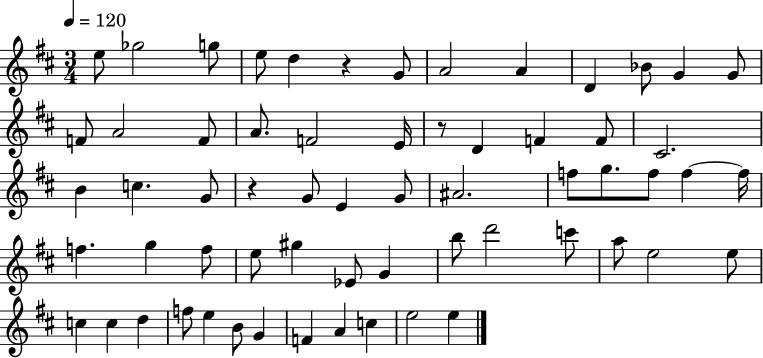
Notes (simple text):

E5/e Gb5/h G5/e E5/e D5/q R/q G4/e A4/h A4/q D4/q Bb4/e G4/q G4/e F4/e A4/h F4/e A4/e. F4/h E4/s R/e D4/q F4/q F4/e C#4/h. B4/q C5/q. G4/e R/q G4/e E4/q G4/e A#4/h. F5/e G5/e. F5/e F5/q F5/s F5/q. G5/q F5/e E5/e G#5/q Eb4/e G4/q B5/e D6/h C6/e A5/e E5/h E5/e C5/q C5/q D5/q F5/e E5/q B4/e G4/q F4/q A4/q C5/q E5/h E5/q